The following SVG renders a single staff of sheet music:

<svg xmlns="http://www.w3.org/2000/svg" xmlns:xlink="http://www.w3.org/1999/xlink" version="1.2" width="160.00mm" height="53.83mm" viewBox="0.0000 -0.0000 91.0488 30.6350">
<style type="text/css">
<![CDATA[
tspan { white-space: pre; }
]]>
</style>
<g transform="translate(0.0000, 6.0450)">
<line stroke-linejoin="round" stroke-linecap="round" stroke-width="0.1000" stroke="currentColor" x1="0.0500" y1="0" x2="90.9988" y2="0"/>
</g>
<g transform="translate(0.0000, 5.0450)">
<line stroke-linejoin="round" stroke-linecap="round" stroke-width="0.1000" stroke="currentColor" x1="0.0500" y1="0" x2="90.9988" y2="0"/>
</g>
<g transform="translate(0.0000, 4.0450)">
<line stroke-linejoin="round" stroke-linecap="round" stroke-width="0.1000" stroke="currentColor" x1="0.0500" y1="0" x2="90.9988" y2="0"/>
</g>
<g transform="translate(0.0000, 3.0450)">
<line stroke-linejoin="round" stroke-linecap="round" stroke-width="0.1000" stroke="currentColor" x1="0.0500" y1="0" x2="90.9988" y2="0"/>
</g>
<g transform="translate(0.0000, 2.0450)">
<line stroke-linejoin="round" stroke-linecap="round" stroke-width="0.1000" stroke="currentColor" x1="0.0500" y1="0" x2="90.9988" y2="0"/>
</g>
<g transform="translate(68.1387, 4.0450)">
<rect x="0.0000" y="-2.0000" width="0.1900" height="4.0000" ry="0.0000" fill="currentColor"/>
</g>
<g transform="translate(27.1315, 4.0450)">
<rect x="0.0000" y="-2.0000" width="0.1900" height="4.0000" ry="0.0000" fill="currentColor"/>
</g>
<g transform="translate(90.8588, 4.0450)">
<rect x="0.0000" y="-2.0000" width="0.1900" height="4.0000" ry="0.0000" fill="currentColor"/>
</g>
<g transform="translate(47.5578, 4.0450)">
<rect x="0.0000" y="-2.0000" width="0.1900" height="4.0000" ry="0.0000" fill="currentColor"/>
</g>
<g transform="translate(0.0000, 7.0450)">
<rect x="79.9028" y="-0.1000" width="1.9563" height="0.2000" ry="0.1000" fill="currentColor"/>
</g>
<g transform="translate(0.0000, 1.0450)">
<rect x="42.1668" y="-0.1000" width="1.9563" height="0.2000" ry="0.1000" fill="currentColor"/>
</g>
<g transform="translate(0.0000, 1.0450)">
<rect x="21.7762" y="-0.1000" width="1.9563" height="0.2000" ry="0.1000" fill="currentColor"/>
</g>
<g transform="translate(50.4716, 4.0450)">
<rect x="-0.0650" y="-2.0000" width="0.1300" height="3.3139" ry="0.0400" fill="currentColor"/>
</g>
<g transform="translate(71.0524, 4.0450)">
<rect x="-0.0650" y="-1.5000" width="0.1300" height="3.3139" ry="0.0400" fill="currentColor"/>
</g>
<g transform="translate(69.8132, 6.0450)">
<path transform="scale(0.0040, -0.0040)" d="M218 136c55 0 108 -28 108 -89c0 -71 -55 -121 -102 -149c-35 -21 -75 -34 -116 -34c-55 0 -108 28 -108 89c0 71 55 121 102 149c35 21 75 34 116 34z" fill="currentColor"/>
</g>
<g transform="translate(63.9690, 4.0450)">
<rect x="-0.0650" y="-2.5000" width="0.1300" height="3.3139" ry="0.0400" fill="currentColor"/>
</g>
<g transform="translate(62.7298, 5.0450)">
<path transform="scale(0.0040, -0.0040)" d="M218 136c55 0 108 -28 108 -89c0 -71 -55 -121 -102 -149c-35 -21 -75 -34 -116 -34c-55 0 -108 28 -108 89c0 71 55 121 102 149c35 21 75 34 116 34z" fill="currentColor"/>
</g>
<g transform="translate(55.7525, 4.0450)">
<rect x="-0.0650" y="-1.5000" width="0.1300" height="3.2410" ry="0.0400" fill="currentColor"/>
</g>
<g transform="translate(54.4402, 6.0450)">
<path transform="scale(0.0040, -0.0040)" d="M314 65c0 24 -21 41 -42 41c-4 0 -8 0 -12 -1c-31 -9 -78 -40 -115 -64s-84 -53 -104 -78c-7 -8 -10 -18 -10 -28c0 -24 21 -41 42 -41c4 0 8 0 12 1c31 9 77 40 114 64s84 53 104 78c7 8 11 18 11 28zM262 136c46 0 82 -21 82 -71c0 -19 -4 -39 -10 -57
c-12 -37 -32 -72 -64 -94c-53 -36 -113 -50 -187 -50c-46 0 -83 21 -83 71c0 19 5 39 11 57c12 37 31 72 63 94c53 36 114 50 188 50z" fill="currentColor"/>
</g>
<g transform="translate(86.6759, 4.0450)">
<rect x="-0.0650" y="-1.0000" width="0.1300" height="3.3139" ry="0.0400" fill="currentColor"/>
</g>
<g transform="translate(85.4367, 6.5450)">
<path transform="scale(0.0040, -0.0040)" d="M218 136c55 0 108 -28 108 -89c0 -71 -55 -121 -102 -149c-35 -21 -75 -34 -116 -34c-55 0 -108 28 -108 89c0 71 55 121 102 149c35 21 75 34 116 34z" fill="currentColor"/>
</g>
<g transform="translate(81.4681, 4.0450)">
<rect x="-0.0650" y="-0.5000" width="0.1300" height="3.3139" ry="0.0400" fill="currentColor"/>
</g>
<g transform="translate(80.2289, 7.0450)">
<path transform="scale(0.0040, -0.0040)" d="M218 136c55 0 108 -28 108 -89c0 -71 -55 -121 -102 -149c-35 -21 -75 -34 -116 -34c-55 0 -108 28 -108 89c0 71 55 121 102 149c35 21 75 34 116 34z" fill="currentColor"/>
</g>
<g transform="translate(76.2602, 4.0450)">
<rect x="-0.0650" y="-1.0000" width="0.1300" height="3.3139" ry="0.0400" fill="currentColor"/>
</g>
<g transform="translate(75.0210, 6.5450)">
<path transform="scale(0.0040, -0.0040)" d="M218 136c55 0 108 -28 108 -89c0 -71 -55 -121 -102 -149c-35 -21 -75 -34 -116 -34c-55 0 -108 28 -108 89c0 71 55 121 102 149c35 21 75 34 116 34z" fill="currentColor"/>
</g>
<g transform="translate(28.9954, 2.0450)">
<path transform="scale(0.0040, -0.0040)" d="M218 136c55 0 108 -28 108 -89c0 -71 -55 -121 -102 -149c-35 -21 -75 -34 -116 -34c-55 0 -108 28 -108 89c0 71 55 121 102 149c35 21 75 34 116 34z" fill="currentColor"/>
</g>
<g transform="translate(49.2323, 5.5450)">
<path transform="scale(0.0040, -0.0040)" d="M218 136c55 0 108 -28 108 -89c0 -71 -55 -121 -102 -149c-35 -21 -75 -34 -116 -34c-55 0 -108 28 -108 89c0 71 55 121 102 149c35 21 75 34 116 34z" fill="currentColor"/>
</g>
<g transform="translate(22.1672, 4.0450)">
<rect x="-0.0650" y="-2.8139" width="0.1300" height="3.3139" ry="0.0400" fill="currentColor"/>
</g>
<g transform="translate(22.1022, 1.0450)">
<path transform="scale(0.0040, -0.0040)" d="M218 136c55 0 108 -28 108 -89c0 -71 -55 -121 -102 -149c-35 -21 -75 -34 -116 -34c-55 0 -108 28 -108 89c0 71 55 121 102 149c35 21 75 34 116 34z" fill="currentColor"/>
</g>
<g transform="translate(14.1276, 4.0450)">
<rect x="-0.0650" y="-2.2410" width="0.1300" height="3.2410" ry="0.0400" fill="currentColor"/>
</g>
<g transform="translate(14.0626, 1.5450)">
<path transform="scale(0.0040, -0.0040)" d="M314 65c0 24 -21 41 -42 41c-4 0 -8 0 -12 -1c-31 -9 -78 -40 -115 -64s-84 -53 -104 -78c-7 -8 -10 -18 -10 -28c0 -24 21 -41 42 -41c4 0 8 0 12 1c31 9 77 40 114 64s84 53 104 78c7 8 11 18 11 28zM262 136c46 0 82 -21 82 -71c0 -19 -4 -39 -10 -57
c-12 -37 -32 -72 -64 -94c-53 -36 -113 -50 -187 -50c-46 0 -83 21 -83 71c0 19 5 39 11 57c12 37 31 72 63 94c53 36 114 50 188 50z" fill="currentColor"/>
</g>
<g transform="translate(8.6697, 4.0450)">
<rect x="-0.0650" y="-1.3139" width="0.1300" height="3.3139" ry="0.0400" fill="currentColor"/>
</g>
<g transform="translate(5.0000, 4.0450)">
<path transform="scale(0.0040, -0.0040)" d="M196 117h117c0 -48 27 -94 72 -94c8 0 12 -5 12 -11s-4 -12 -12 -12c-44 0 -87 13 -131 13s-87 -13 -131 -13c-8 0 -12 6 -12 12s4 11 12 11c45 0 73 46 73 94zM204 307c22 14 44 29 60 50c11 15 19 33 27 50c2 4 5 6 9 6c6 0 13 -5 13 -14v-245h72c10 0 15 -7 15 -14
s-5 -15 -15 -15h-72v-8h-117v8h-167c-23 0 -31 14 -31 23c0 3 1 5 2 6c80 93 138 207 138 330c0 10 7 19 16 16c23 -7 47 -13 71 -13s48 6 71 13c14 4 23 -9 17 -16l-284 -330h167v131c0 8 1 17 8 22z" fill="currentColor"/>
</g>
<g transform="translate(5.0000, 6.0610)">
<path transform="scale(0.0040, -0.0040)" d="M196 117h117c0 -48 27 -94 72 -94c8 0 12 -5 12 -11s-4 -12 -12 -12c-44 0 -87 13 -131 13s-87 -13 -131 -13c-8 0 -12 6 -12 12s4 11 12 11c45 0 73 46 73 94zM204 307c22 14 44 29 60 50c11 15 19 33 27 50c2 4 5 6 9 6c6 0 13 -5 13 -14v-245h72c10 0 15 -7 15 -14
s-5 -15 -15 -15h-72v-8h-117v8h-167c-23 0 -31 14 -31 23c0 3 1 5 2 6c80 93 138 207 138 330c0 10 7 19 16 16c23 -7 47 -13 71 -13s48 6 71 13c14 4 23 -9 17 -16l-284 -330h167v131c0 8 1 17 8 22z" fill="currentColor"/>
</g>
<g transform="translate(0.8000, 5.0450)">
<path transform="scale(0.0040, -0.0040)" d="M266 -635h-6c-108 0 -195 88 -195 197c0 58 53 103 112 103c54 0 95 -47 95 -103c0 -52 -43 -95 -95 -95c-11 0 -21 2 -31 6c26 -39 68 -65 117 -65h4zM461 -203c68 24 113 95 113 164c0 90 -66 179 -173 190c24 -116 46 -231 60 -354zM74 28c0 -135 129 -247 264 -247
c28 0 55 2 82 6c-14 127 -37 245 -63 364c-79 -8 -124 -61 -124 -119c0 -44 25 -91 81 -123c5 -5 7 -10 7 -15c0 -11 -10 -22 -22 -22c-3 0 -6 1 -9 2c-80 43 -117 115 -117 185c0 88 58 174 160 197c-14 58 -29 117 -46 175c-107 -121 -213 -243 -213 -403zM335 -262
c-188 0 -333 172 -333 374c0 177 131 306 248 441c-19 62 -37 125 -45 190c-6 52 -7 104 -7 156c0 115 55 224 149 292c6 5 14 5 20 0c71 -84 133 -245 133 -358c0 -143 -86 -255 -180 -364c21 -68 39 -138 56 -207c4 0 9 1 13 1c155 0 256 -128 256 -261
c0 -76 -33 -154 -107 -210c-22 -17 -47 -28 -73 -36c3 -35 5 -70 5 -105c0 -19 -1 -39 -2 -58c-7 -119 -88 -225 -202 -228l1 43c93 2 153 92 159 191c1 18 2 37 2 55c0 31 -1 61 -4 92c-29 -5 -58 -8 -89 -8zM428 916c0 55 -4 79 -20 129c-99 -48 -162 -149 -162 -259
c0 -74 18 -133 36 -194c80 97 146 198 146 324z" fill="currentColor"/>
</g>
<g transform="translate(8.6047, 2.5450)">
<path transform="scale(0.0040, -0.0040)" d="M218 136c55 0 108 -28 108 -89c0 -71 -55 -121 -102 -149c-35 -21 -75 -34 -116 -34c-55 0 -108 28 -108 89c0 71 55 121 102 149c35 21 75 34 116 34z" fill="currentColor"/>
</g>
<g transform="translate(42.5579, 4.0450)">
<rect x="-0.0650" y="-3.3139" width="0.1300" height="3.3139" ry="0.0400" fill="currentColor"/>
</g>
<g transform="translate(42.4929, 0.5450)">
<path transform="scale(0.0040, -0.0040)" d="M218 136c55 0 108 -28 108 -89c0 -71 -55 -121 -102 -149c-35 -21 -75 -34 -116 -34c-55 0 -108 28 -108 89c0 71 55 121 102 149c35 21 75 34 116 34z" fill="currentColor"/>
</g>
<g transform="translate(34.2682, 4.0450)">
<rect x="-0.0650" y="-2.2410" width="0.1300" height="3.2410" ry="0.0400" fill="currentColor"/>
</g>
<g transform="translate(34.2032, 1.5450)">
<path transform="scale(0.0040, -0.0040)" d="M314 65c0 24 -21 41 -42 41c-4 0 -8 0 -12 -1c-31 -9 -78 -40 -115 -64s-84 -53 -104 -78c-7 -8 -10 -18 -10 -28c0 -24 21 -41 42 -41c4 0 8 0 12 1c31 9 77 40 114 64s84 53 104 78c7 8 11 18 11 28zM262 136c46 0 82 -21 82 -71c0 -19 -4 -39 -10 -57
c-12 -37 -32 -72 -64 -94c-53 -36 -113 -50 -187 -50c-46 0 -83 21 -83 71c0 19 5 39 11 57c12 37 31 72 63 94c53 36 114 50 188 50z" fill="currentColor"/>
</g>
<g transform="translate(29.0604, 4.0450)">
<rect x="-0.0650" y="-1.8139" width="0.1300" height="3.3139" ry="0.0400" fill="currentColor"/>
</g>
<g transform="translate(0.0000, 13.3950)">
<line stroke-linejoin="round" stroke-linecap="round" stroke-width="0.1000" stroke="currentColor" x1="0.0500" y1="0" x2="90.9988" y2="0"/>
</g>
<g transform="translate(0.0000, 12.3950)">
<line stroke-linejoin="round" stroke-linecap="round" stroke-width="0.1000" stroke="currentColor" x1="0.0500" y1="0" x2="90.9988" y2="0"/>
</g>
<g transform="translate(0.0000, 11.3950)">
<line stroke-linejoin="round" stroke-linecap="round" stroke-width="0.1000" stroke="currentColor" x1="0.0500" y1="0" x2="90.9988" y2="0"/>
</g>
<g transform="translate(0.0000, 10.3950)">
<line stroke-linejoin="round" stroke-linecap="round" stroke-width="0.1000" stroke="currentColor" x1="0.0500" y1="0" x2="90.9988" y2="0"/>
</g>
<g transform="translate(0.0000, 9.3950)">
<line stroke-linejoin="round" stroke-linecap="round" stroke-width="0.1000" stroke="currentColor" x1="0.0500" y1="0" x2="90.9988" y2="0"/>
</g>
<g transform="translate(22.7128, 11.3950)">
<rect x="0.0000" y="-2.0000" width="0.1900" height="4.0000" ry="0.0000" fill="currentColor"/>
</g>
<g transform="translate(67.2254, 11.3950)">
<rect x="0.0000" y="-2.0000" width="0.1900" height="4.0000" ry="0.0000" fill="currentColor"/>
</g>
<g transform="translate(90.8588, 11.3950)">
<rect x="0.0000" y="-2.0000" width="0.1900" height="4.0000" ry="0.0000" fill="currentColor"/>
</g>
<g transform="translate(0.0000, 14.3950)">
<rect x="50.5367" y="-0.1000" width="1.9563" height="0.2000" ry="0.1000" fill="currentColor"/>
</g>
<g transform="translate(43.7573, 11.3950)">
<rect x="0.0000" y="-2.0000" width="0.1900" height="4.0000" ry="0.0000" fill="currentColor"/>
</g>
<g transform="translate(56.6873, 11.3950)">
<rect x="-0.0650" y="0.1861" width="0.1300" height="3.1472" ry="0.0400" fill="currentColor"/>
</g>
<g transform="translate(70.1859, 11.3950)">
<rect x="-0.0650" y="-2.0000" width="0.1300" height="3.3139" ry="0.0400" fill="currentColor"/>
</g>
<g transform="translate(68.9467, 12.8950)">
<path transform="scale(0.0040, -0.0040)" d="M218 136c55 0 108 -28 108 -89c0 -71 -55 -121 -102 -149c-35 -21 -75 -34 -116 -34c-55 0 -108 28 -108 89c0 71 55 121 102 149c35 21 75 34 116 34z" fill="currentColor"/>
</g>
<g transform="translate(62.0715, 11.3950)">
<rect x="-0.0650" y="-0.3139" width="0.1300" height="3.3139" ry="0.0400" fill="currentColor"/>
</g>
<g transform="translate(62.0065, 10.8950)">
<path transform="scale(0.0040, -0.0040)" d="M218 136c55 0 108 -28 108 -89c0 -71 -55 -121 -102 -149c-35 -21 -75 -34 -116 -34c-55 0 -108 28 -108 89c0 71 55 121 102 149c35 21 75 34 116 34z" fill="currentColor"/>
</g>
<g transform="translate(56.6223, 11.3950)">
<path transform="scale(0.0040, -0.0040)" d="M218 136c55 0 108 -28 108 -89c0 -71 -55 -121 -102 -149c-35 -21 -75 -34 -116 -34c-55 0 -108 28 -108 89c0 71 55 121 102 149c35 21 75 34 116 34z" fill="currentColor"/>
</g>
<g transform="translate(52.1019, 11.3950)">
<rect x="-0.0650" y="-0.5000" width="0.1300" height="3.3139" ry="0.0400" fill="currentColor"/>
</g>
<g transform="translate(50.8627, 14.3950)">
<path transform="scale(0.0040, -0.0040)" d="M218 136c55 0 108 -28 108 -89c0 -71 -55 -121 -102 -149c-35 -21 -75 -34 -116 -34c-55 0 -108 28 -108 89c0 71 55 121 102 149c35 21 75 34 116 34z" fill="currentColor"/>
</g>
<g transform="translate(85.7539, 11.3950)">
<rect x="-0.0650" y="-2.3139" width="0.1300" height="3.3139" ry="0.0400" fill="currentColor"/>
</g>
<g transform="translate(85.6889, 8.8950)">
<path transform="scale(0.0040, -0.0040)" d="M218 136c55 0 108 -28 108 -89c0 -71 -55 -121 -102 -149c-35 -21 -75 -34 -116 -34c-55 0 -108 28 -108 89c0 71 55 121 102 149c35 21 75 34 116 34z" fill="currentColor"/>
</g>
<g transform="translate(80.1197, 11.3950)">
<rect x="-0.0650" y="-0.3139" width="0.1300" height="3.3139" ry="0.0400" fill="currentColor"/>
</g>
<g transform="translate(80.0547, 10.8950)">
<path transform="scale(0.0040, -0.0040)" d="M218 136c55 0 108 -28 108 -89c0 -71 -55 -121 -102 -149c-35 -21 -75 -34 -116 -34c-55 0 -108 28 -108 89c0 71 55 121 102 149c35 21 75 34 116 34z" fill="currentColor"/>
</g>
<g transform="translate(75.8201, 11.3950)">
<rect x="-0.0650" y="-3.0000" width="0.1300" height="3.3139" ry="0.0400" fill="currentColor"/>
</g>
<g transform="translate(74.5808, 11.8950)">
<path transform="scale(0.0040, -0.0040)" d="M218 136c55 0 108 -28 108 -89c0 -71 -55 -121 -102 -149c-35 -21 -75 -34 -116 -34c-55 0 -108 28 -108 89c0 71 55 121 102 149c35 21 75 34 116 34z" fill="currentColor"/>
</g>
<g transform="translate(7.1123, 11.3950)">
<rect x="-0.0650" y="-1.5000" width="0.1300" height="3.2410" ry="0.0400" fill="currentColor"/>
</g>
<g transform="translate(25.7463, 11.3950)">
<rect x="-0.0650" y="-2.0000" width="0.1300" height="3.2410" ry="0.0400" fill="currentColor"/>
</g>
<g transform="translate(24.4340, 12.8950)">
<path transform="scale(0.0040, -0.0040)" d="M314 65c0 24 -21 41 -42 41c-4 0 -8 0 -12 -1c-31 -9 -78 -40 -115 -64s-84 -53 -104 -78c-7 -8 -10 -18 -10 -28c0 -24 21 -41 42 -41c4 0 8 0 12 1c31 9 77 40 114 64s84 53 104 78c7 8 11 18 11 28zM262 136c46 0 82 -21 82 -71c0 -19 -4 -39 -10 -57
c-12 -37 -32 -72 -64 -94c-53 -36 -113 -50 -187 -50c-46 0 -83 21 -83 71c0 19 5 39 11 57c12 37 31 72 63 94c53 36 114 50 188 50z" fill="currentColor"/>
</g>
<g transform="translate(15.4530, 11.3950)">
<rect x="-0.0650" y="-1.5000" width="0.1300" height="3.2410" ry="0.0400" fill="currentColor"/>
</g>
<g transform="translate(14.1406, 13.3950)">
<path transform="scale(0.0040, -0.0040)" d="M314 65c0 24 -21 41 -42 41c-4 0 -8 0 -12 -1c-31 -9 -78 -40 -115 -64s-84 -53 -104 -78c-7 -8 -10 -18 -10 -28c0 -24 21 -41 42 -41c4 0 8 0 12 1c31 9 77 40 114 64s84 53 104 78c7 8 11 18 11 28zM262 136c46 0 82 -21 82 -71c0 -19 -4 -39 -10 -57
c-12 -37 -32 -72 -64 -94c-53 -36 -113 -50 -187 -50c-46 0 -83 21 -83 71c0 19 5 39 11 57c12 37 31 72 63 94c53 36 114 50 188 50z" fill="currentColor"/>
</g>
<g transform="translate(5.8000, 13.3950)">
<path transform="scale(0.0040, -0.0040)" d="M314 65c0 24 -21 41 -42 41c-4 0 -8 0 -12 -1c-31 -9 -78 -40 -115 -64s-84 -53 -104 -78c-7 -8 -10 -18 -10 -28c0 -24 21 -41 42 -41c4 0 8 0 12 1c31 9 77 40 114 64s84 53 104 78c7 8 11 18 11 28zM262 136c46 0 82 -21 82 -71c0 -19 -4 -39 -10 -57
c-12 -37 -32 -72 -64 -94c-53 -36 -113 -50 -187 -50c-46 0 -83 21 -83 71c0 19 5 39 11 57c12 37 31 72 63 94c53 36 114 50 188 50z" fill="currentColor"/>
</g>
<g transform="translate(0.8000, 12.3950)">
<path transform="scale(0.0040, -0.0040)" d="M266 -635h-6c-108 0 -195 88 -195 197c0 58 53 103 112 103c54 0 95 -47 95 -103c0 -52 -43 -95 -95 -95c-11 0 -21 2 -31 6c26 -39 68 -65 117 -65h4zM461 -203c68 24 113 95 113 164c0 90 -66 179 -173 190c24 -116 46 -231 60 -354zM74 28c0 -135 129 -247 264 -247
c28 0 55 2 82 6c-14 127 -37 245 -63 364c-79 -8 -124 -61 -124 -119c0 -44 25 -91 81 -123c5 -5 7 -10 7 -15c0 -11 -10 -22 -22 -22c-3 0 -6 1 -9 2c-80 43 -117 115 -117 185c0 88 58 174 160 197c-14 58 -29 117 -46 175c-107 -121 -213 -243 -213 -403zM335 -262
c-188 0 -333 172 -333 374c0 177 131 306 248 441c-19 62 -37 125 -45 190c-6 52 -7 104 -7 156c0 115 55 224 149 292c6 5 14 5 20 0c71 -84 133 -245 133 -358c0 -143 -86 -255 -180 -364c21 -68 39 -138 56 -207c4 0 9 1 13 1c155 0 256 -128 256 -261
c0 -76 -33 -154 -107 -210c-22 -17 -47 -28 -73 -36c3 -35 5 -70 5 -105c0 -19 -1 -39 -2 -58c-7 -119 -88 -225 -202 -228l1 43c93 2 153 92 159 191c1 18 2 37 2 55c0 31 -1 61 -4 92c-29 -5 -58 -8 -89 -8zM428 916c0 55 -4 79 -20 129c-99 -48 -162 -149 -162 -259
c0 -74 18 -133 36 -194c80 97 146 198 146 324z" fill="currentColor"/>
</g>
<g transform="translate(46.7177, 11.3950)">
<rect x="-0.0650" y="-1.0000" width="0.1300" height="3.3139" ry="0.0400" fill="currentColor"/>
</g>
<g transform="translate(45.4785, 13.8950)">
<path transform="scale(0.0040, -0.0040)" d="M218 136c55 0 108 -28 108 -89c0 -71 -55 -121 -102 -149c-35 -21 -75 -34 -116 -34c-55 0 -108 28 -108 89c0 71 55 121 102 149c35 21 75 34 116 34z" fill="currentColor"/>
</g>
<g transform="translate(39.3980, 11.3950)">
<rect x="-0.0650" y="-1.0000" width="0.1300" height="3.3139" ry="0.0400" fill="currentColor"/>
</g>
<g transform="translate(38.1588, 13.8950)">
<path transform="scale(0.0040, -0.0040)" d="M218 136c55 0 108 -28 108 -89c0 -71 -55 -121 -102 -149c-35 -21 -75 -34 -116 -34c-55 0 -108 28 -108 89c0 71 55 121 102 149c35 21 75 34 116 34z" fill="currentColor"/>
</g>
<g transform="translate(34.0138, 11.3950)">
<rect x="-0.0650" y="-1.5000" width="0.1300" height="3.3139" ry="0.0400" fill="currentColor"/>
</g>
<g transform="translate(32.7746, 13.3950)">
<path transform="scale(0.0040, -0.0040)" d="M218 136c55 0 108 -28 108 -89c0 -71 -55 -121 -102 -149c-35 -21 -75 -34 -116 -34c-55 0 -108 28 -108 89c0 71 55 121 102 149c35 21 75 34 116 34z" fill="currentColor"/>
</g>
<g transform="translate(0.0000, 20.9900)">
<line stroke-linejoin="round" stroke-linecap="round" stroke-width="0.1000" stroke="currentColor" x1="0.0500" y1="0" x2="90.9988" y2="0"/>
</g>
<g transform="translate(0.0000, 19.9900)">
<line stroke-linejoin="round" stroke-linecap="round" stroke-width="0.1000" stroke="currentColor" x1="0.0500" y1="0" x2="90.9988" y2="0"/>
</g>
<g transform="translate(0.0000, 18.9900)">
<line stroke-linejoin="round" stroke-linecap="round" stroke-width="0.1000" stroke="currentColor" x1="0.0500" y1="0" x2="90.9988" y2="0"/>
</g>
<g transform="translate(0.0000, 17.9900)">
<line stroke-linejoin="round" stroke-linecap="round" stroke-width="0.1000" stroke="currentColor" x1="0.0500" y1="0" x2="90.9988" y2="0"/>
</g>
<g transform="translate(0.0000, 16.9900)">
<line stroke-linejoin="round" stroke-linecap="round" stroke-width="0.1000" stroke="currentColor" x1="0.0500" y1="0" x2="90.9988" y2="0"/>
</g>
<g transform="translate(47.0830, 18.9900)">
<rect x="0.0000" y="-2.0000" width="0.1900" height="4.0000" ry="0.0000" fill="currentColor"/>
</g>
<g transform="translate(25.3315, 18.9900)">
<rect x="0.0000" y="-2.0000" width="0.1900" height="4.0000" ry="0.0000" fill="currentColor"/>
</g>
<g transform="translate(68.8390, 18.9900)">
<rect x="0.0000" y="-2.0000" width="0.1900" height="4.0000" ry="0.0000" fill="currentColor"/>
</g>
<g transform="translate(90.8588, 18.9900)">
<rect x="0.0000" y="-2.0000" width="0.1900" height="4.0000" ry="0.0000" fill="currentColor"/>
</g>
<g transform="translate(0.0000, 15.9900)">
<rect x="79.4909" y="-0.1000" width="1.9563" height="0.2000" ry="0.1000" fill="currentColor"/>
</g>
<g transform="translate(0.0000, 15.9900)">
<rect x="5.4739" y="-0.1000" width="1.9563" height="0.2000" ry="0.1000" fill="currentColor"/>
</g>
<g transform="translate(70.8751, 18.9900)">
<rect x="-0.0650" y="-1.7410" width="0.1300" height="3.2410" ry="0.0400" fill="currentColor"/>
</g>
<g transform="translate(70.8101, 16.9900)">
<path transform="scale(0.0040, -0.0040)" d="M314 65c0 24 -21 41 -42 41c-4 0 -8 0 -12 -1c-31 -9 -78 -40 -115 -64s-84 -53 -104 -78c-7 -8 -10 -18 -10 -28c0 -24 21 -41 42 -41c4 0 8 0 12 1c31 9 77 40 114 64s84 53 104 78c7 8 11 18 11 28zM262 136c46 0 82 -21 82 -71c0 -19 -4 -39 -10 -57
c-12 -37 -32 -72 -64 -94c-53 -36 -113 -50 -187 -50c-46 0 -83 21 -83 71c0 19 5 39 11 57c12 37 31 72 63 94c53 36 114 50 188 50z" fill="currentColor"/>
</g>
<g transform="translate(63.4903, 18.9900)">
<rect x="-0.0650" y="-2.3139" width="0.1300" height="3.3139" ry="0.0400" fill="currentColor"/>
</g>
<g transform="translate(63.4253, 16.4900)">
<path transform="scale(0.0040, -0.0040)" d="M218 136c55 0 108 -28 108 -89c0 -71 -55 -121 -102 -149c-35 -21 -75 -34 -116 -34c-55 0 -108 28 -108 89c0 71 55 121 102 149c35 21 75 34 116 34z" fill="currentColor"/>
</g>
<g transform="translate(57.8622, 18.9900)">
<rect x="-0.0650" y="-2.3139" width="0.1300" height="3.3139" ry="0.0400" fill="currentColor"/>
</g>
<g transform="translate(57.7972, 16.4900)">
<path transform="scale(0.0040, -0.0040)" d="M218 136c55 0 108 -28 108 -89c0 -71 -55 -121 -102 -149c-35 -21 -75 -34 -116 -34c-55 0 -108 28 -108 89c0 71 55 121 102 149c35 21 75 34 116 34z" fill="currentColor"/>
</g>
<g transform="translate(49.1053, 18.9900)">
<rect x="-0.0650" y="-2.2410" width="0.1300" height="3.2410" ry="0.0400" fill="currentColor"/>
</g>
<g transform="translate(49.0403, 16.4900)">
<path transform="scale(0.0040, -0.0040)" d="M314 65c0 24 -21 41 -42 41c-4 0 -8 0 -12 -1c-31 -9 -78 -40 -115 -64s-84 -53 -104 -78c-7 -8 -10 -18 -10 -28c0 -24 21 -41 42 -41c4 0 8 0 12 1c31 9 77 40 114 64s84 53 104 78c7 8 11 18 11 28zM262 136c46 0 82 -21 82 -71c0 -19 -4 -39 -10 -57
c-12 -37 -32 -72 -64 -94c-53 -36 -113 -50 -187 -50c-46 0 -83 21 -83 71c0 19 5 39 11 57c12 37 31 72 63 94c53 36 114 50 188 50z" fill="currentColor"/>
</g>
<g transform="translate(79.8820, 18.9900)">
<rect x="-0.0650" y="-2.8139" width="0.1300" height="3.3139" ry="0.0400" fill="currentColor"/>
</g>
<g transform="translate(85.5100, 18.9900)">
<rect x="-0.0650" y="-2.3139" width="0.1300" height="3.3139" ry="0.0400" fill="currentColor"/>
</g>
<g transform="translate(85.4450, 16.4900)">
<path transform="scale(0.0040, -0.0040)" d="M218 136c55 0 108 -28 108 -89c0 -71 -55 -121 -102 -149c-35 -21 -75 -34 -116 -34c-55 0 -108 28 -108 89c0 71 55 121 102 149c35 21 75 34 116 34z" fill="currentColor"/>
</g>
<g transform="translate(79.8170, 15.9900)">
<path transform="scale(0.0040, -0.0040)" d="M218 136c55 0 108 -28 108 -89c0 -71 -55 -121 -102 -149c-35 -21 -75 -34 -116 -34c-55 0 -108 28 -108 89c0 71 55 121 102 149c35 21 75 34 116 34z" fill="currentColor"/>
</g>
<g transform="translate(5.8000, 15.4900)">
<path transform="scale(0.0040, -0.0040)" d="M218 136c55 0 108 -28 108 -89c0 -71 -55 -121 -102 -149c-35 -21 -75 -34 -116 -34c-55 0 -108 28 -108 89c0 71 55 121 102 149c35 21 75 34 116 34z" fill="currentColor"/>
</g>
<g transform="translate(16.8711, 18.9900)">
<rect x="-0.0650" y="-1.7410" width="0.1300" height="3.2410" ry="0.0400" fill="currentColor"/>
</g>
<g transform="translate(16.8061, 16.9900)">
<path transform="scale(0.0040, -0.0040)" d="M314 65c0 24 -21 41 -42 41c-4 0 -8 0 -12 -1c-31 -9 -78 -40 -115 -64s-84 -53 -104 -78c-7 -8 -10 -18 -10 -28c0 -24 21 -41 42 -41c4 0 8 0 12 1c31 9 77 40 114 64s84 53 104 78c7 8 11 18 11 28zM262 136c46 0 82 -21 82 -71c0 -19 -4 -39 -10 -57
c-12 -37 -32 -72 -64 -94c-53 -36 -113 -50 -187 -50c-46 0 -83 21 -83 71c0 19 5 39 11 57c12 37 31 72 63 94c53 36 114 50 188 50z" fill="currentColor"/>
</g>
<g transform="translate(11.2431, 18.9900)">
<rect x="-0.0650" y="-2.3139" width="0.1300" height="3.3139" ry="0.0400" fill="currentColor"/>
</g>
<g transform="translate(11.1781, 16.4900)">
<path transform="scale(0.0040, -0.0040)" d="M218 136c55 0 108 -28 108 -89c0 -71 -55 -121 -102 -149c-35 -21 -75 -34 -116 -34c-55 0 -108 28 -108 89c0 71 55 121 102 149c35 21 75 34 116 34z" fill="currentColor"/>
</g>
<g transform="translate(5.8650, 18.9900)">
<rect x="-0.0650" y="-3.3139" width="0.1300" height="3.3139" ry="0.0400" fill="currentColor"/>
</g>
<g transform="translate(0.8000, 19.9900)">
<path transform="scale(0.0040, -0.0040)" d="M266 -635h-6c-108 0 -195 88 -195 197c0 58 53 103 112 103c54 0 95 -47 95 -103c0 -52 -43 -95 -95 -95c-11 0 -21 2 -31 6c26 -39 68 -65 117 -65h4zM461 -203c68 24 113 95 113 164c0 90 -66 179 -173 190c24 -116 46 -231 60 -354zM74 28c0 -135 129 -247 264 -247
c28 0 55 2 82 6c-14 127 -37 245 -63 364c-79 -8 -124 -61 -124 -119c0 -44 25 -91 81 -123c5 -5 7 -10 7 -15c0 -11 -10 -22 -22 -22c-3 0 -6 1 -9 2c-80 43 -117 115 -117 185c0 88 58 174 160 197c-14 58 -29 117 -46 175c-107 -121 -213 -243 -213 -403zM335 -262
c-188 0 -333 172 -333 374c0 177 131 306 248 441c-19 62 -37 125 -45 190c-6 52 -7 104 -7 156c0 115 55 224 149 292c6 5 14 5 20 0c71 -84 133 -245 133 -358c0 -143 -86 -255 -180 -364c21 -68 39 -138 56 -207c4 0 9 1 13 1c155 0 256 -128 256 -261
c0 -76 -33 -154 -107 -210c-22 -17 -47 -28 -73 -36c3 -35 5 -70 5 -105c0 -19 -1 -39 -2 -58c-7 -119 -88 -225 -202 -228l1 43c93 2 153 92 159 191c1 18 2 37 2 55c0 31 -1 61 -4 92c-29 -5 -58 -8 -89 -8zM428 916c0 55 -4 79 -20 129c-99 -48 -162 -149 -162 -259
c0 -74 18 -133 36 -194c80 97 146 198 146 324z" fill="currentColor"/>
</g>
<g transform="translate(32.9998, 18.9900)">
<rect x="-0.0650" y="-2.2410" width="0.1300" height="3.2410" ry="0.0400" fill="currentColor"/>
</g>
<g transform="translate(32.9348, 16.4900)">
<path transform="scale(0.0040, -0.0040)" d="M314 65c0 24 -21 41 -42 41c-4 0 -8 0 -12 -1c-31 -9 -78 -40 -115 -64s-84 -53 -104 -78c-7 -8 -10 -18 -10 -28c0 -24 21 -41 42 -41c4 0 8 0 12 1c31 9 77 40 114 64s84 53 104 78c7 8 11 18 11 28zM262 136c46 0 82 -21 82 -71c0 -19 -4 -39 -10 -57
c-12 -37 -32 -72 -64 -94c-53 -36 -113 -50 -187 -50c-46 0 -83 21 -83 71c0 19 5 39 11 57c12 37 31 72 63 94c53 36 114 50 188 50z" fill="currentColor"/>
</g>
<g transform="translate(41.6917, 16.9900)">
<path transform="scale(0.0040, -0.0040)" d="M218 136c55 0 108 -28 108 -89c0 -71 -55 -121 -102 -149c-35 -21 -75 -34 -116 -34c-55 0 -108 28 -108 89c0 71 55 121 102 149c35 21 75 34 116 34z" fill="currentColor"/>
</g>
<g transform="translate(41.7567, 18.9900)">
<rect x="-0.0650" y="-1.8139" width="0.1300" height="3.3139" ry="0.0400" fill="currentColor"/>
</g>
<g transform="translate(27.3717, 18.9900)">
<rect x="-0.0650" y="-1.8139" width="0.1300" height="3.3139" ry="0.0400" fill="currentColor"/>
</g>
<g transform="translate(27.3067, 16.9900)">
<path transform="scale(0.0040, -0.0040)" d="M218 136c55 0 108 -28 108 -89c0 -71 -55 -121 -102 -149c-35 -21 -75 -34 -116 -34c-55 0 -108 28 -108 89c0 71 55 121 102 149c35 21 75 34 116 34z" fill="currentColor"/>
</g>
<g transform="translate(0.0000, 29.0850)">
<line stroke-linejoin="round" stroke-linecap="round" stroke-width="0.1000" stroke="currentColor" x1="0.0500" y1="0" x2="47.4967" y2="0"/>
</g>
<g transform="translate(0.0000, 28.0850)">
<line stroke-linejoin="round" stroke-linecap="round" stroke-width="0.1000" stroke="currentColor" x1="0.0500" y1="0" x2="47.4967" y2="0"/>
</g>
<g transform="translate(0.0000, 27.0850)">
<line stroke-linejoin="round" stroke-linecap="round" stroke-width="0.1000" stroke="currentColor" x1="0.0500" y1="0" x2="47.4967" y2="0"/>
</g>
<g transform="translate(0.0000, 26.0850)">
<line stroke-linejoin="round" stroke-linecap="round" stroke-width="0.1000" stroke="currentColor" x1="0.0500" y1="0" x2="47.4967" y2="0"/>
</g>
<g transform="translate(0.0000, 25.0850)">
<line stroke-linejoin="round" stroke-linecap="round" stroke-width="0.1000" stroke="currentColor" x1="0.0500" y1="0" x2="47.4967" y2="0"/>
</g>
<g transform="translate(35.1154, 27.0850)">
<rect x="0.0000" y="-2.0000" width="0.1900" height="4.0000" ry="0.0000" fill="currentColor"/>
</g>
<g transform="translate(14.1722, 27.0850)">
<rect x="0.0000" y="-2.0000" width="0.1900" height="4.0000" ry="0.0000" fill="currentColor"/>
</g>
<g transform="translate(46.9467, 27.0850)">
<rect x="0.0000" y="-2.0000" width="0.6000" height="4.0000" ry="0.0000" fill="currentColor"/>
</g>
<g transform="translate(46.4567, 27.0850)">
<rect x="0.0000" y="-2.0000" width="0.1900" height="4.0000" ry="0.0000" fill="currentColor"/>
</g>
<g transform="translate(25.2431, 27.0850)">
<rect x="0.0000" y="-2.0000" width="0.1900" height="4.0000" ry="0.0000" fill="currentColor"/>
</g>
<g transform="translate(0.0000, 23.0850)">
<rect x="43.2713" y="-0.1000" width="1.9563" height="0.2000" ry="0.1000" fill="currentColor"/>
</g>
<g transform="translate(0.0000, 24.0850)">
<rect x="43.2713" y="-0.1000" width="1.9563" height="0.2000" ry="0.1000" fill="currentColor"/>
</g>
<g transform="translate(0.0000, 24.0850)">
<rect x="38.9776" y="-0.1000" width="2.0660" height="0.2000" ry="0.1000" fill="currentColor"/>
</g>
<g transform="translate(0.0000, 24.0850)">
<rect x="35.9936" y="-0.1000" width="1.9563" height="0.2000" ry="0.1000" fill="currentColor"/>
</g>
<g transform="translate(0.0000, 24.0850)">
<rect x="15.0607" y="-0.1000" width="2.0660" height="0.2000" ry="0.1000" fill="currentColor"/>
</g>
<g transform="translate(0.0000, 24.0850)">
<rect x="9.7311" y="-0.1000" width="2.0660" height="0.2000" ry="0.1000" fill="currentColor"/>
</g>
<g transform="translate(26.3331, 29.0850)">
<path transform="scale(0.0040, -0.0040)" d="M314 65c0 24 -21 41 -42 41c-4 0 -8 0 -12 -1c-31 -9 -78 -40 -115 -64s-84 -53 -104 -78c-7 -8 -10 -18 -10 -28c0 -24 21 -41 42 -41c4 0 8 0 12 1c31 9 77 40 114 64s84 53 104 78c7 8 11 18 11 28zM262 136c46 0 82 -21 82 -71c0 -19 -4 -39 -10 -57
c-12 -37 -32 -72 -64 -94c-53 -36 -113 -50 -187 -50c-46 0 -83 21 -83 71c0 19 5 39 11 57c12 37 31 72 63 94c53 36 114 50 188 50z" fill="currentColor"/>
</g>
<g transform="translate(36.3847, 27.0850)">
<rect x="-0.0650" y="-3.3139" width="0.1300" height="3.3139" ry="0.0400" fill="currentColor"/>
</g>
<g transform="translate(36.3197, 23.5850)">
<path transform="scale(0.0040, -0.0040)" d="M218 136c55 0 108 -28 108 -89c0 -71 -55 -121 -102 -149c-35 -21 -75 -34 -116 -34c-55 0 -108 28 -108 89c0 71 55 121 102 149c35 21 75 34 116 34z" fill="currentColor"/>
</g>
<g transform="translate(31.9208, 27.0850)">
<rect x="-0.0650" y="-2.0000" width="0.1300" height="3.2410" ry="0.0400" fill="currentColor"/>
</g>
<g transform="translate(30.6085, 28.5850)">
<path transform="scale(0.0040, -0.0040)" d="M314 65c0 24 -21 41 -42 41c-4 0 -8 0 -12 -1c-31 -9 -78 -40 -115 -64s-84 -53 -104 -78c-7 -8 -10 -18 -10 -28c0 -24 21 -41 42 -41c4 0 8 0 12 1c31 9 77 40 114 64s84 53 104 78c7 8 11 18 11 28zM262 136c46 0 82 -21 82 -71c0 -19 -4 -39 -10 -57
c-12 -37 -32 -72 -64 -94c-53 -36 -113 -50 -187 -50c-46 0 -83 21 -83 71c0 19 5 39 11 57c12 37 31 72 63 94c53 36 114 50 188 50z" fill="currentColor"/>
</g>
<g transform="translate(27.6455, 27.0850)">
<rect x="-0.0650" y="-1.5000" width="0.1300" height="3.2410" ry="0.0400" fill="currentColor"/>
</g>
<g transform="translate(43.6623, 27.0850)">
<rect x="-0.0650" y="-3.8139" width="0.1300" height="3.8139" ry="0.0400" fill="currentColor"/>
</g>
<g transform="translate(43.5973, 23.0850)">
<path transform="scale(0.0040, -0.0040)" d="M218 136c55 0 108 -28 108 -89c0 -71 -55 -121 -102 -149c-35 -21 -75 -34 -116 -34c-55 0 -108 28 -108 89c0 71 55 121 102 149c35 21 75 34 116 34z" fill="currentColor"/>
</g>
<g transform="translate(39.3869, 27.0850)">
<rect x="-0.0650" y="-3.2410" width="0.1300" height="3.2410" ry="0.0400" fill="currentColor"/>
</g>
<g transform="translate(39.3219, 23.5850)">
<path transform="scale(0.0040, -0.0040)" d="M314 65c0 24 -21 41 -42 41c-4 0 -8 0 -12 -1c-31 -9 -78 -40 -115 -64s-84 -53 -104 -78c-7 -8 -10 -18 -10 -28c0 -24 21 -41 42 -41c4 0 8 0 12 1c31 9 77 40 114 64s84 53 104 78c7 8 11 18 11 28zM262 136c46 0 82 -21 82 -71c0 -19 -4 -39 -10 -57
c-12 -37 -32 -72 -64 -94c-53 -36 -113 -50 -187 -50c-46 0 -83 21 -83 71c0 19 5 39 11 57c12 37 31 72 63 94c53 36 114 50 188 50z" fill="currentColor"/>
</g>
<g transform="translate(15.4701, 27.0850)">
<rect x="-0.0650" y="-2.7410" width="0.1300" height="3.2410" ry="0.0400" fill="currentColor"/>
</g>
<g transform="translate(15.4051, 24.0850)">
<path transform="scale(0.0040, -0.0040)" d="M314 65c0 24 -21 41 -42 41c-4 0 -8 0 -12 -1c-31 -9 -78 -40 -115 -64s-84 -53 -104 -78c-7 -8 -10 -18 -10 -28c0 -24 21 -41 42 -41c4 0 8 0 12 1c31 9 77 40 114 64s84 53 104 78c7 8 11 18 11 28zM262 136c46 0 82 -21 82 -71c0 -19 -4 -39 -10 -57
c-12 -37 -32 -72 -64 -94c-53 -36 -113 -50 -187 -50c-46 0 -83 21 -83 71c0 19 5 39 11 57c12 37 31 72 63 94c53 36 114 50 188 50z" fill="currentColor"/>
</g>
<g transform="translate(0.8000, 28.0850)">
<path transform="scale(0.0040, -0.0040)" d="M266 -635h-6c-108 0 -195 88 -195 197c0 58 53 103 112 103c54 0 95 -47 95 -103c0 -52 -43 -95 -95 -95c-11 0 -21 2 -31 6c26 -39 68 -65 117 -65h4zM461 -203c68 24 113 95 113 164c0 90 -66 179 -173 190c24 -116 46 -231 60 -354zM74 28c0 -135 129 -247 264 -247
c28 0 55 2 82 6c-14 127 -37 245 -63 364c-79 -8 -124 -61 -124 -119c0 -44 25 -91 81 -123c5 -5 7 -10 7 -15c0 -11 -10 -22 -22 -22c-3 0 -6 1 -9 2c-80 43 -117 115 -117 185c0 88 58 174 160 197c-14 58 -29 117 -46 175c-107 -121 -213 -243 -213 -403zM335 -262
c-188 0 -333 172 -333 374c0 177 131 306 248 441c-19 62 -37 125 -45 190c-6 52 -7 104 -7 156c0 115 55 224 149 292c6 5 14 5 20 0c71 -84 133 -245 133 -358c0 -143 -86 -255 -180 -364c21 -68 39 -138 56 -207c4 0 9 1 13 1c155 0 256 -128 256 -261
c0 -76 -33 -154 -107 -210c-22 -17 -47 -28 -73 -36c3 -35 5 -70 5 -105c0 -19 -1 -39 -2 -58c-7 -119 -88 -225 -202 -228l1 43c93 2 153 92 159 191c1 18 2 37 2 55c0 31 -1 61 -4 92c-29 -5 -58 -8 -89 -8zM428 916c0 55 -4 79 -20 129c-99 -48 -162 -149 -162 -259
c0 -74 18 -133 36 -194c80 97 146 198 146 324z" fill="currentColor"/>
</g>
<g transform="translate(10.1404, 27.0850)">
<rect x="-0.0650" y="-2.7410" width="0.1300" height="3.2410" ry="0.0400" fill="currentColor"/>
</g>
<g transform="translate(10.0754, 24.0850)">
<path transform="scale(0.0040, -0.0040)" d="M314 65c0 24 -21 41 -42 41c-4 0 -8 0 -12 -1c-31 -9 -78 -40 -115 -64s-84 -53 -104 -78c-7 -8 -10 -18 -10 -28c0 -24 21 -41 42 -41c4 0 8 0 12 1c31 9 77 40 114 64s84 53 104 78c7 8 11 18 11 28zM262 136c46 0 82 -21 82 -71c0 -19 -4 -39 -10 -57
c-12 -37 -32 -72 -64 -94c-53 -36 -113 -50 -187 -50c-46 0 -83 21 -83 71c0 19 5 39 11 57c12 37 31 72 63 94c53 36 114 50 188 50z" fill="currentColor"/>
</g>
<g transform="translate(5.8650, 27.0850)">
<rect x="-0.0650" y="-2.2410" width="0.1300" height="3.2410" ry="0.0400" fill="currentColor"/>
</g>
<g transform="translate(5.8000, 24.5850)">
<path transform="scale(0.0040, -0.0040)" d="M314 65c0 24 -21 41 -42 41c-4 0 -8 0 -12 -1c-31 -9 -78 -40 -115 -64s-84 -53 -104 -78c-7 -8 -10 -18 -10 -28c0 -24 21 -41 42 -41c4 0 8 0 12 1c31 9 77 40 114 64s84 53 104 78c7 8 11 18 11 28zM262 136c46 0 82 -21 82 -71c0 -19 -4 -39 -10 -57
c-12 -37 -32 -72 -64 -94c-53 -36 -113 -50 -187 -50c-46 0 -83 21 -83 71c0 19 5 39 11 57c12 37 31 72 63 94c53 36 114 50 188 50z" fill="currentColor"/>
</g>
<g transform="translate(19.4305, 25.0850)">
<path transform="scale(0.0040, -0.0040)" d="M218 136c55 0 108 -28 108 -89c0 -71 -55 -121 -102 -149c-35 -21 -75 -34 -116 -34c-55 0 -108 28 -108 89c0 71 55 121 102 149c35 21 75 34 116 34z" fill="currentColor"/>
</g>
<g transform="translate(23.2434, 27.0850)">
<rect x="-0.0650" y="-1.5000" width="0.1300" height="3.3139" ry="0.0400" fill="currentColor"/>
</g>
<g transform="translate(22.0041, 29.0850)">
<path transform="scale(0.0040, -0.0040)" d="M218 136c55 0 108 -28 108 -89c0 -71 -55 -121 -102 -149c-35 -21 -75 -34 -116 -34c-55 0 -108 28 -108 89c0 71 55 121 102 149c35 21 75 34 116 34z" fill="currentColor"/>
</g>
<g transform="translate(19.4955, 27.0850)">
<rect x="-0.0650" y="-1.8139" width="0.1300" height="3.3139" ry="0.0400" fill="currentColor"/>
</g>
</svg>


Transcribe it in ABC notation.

X:1
T:
M:4/4
L:1/8
K:C
e2 g4 a2 | f2 g4 b2 | F2 E4 G2 | E2 D2 C2 D2 |
E4 E4 | F4 E2 D2 | D2 C2 B2 c2 | F2 A2 c2 g2 |
b2 g2 f4 | f2 g4 f2 | g4 g2 g2 | f4 a2 g2 |
g4 a4 | a4 f2 E2 | E4 F4 | b2 b4 c'2 |]